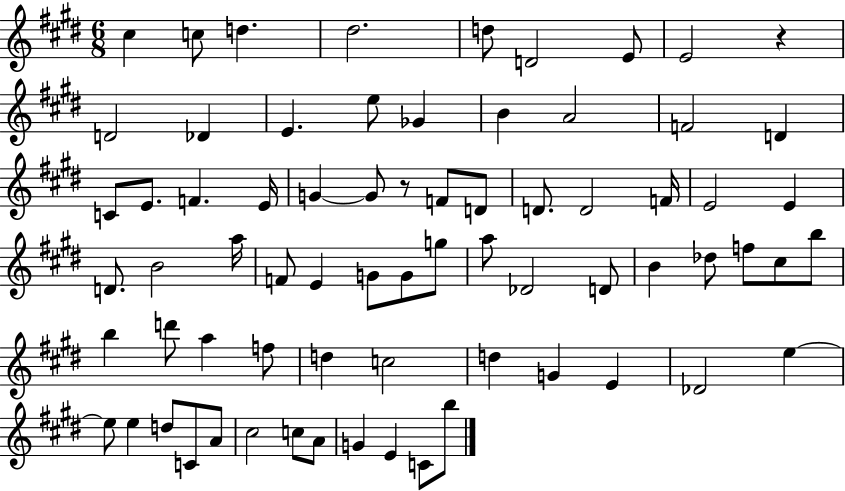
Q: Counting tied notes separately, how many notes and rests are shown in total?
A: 71